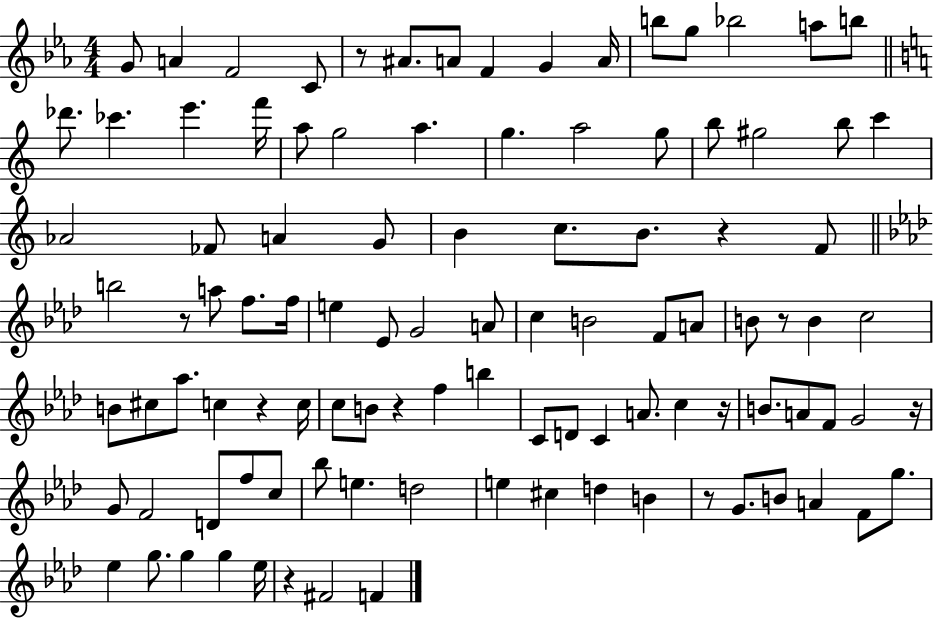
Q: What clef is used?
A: treble